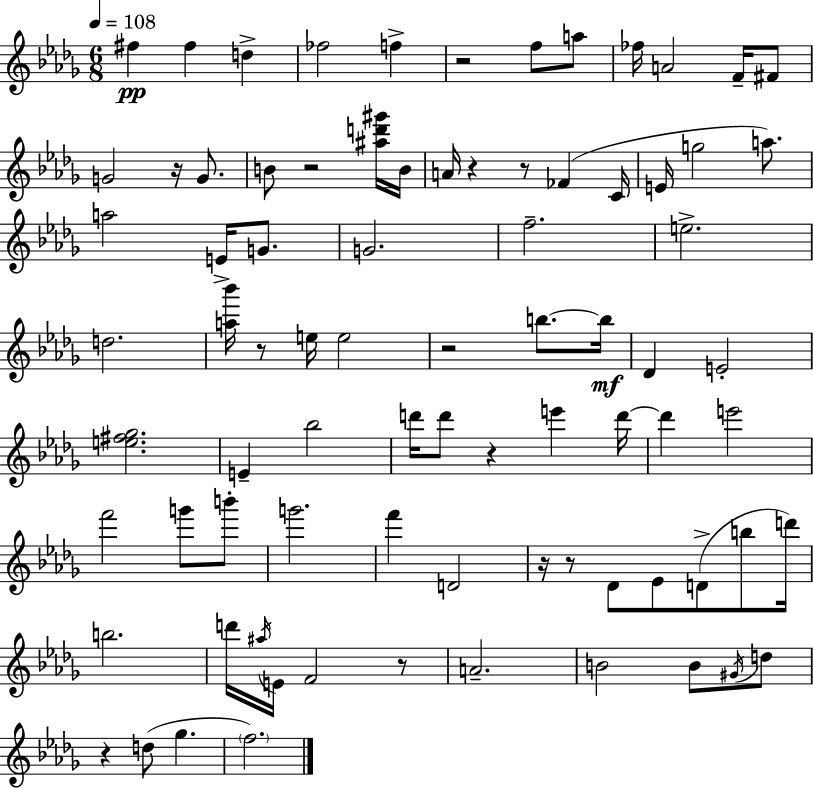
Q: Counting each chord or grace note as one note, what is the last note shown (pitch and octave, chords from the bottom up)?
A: F5